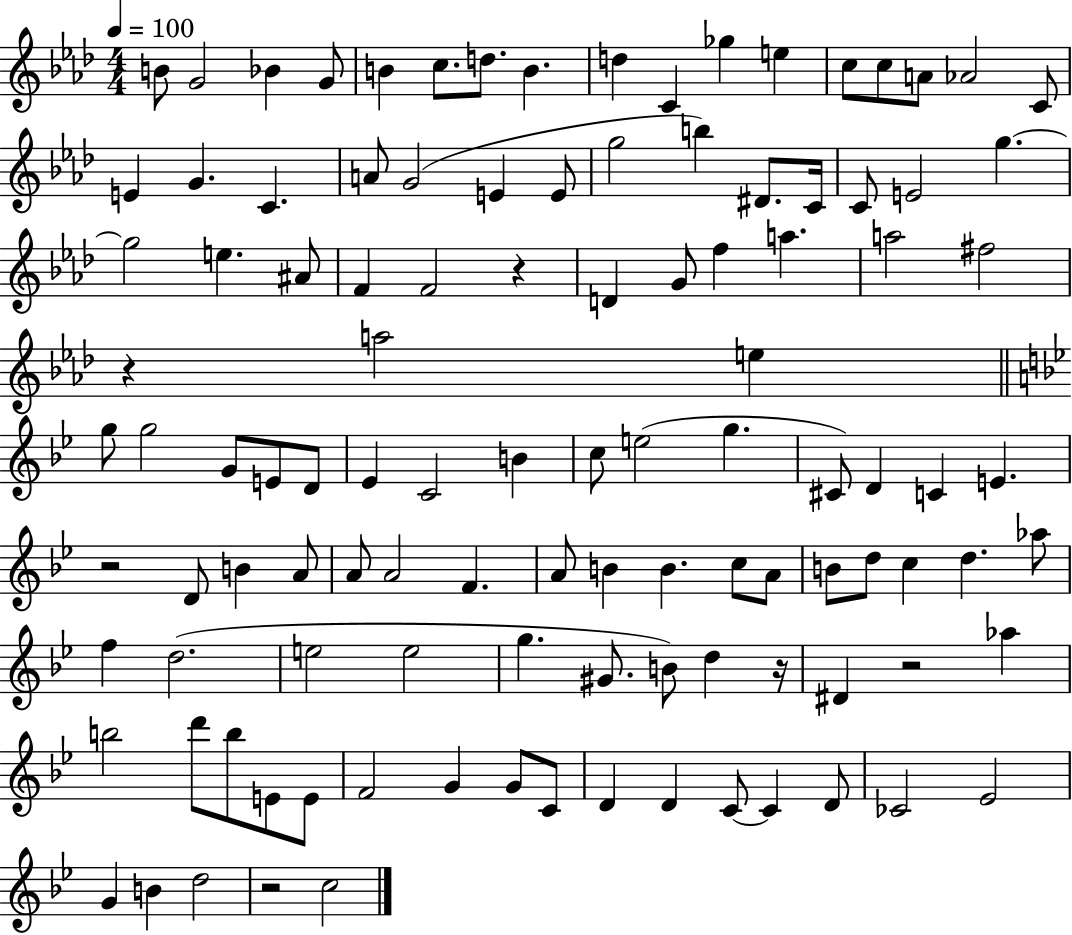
{
  \clef treble
  \numericTimeSignature
  \time 4/4
  \key aes \major
  \tempo 4 = 100
  b'8 g'2 bes'4 g'8 | b'4 c''8. d''8. b'4. | d''4 c'4 ges''4 e''4 | c''8 c''8 a'8 aes'2 c'8 | \break e'4 g'4. c'4. | a'8 g'2( e'4 e'8 | g''2 b''4) dis'8. c'16 | c'8 e'2 g''4.~ | \break g''2 e''4. ais'8 | f'4 f'2 r4 | d'4 g'8 f''4 a''4. | a''2 fis''2 | \break r4 a''2 e''4 | \bar "||" \break \key bes \major g''8 g''2 g'8 e'8 d'8 | ees'4 c'2 b'4 | c''8 e''2( g''4. | cis'8) d'4 c'4 e'4. | \break r2 d'8 b'4 a'8 | a'8 a'2 f'4. | a'8 b'4 b'4. c''8 a'8 | b'8 d''8 c''4 d''4. aes''8 | \break f''4 d''2.( | e''2 e''2 | g''4. gis'8. b'8) d''4 r16 | dis'4 r2 aes''4 | \break b''2 d'''8 b''8 e'8 e'8 | f'2 g'4 g'8 c'8 | d'4 d'4 c'8~ c'4 d'8 | ces'2 ees'2 | \break g'4 b'4 d''2 | r2 c''2 | \bar "|."
}